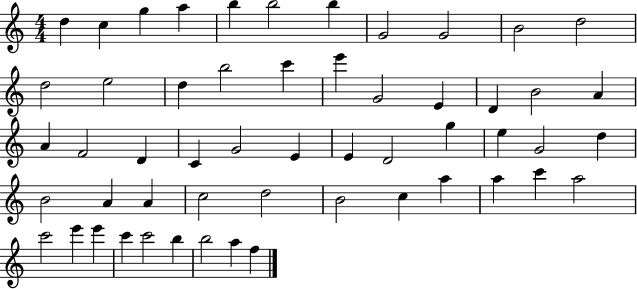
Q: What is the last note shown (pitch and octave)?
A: F5